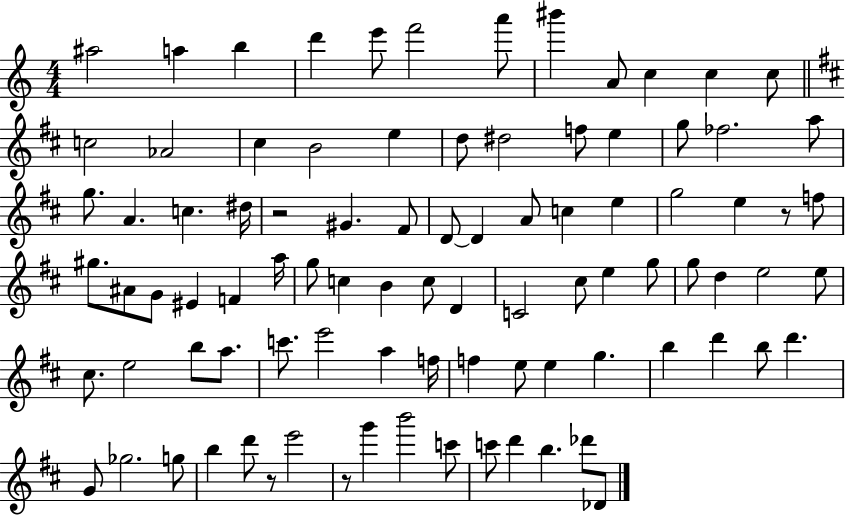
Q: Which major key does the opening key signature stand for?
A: C major